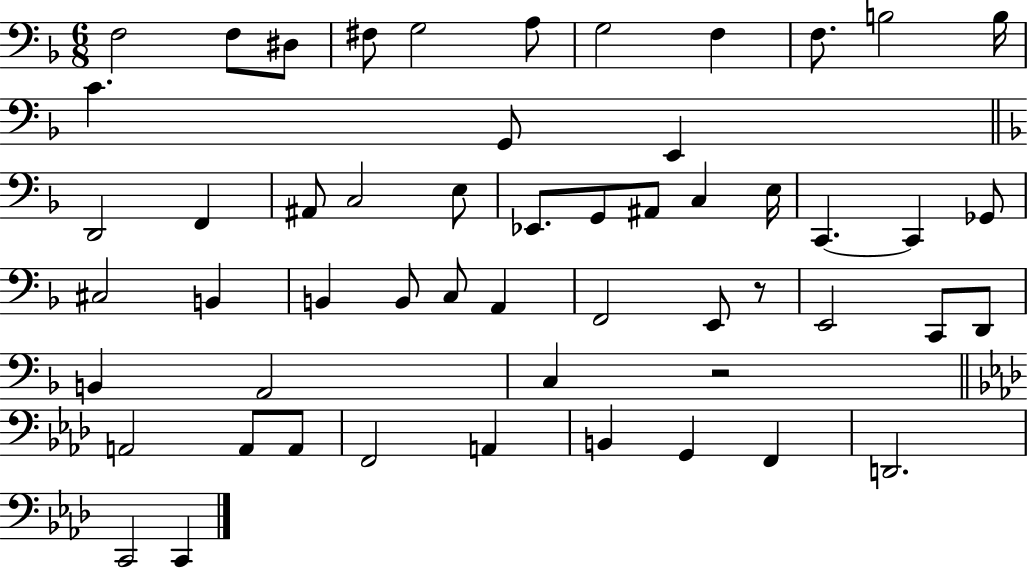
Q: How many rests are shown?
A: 2